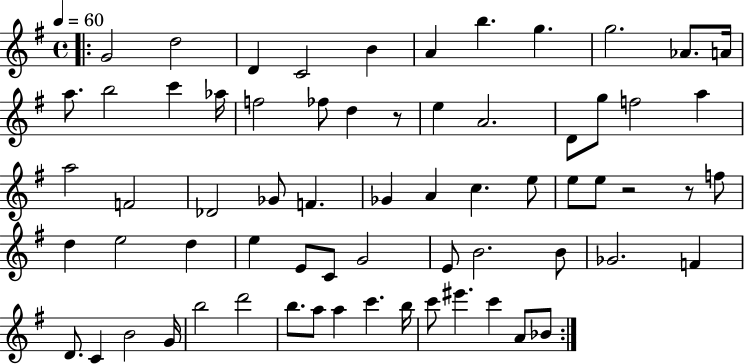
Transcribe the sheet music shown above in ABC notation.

X:1
T:
M:C
L:1/8
Q:1/4=60
K:G
|: G4 d4 | D2 C4 B2 | A2 b3 g3 | g6 _A3/2 =A/2 |
a3/2 b4 c'2 _a/2 | =f4 _f d2 z | e2 A6 | D g =f4 a2 |
a4 =F4 | _D4 _G =F3 | _G2 A2 c3 e | e e z4 z =f |
d2 e4 d2 | e2 E C G4 | E B6 B | _G6 =F2 |
D3/2 C2 B4 G/2 | b4 d'4 | b3/2 a a2 c'3 b/2 | c' ^e'3 c'2 A _B :|